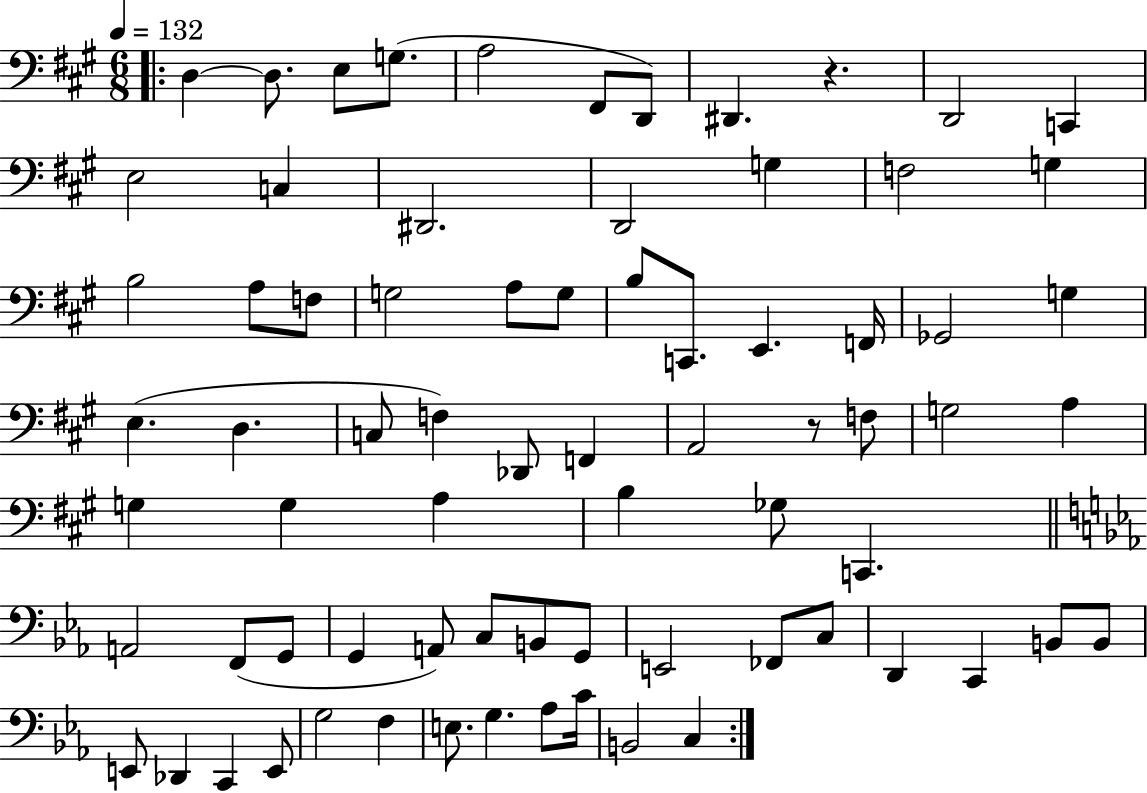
X:1
T:
M:6/8
L:1/8
Q:1/4=132
K:A clef=bass
|: D,2- D,3/2 E, (=G,3/2 | A,4 F,, D,,) | ^D,,3 z3 | D,,4 =C,,2 |
E,4 =C,2 | ^D,,6 | D,,4 =G,2 | =F,4 =G,2 |
B,4 A, =F, | =G,4 A, =G, | B, =C,,3/2 E,,3 =F,,/2 | _G,,4 =G,2 |
(E,3 D,3 | =C, =F,2) _D,, =F,,2 | A,,4 z =F, | =G,4 A,2 |
=G,2 =G,2 A,2 | B,2 _G, =C,,3 ||
K:Eb clef=bass
=A,,4 (F,, G,, | G,,2 =A,,) C, =B,, G,, | =E,,4 _F,, C, | D,,2 C,,2 =B,, =B,, |
=E,, _D,,2 C,,2 =E,, | G,4 F,2 | =E,3/2 G,3 A, C/2 | =B,,4 C,2 :|